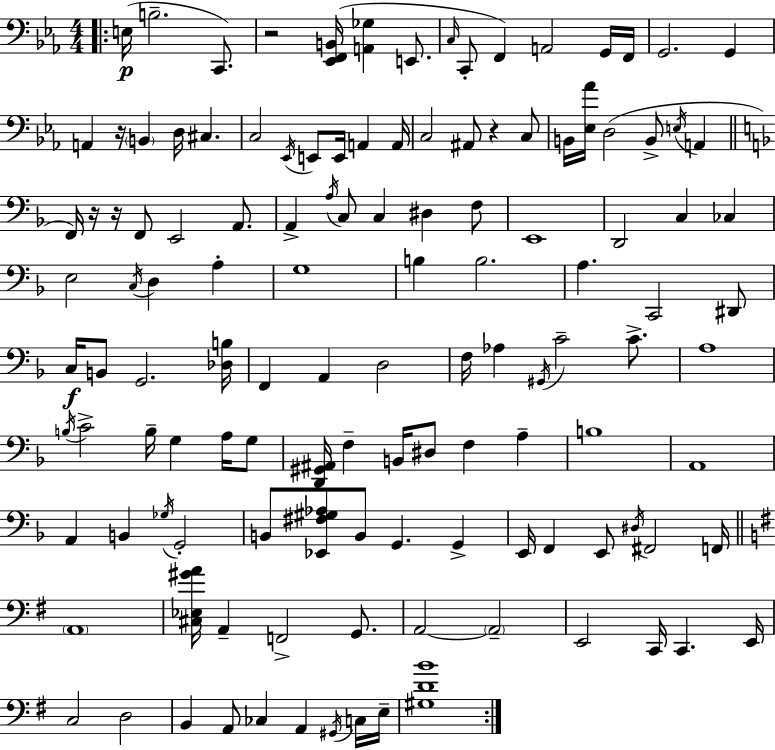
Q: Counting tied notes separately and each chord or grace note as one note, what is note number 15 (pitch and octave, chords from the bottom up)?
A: A2